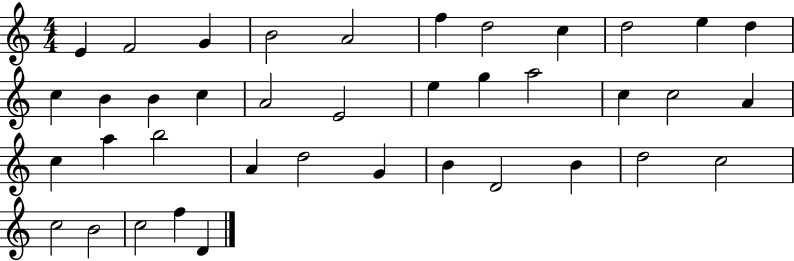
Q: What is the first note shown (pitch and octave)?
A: E4